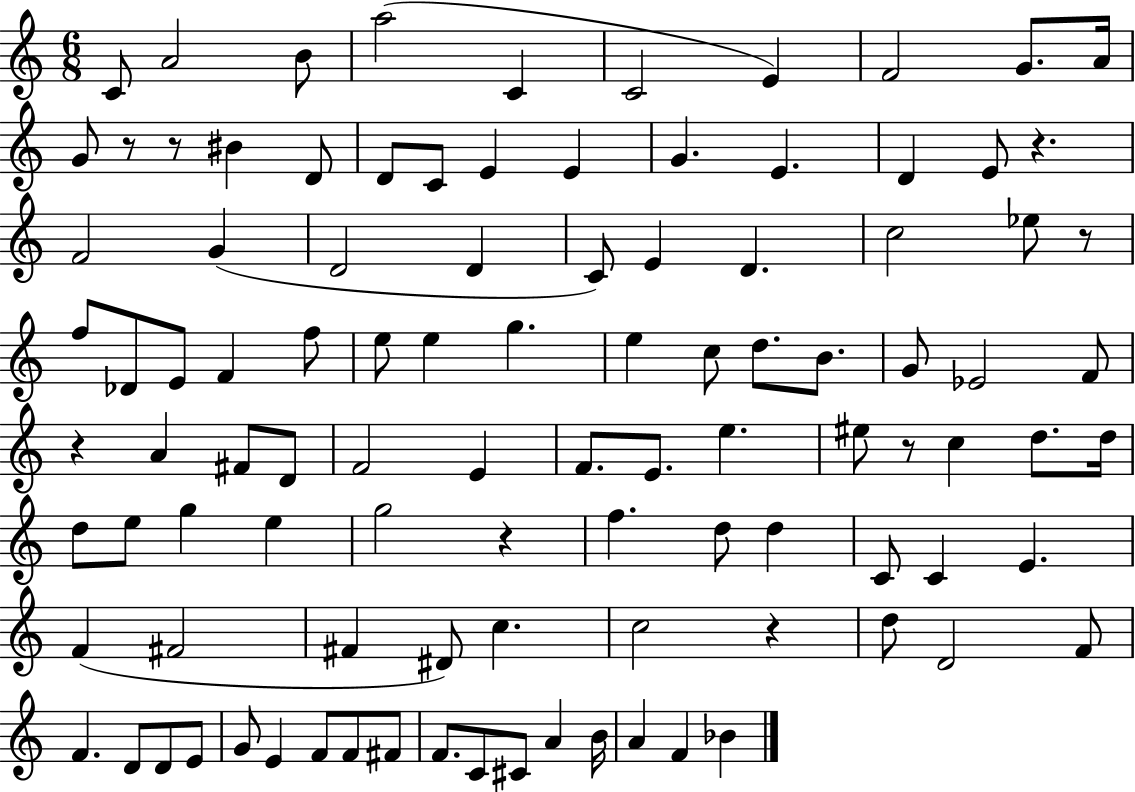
X:1
T:
M:6/8
L:1/8
K:C
C A4 B | (a4 C2 | C4 E2) | F4 G3/2 A/2 |
G z z ^B2 D | D C E2 E2 | G3 E3 | D2 E z3 |
F4 (G2 | D4 D2 | C) E2 D3 | c4 _e z |
f _D E F2 f | e e2 g3 | e2 c d3/2 B3/2 | G _E4 F |
z2 A2 ^F D | F4 E2 | F3/2 E3/2 e3 | ^e z c2 d3/2 d/2 |
d e g2 e2 | g4 z2 | f3 d d2 | C C2 E3 |
(F2 ^F4 | ^F2 ^D) c3 | c4 z2 | d D4 F |
F3 D D E | G E2 F F ^F | F3/2 C ^C A2 B/2 | A2 F2 _B2 |]